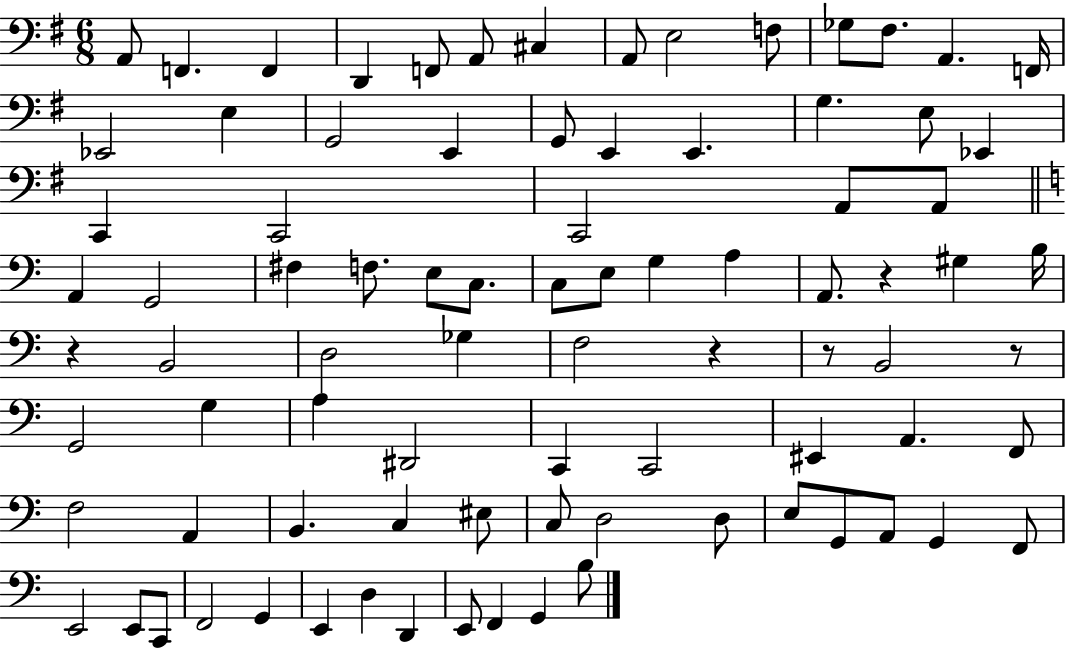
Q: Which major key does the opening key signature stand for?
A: G major